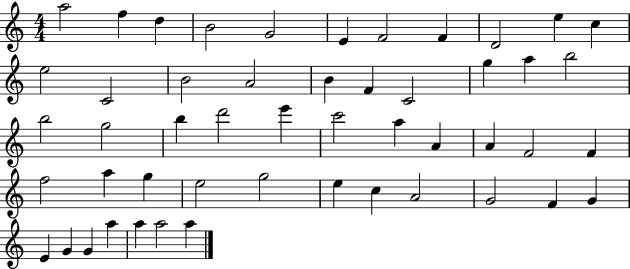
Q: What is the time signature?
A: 4/4